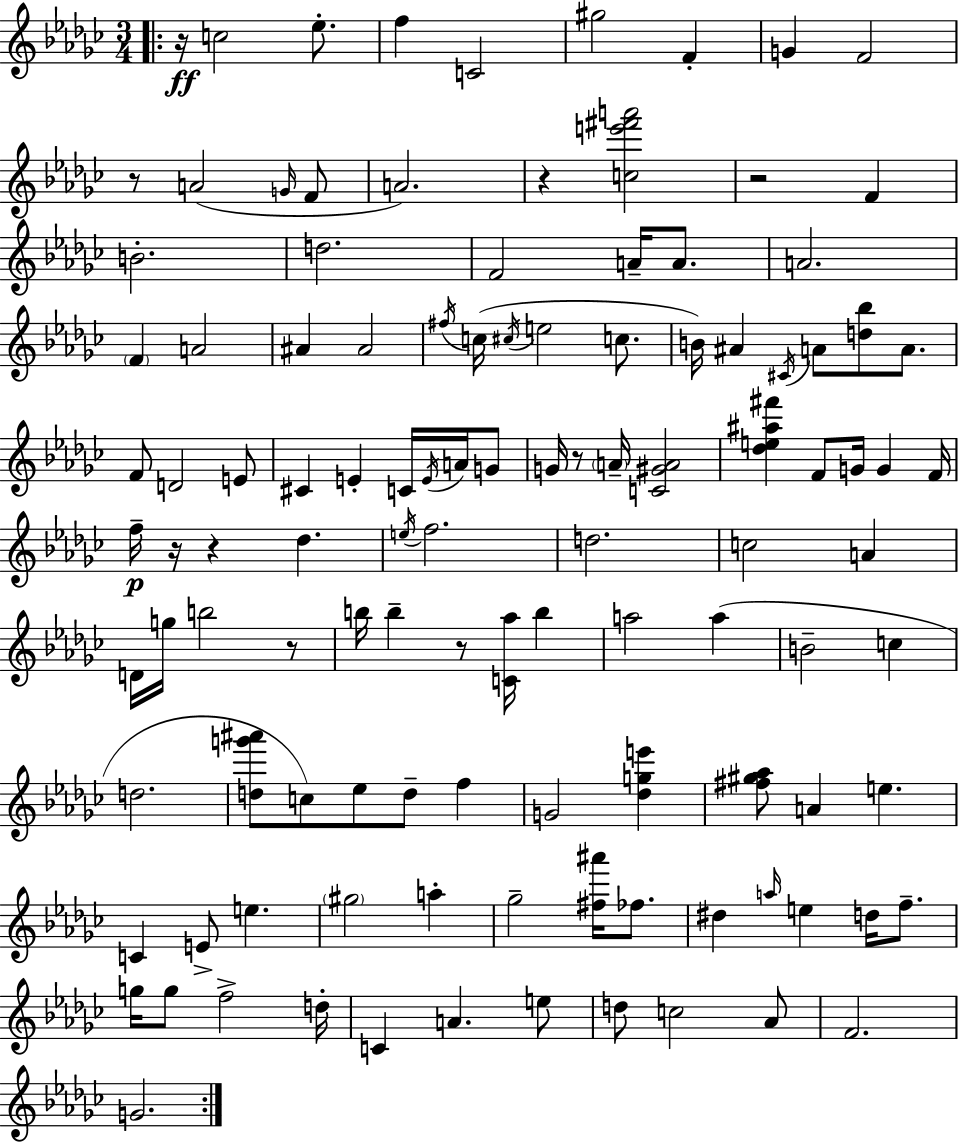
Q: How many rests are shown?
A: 9